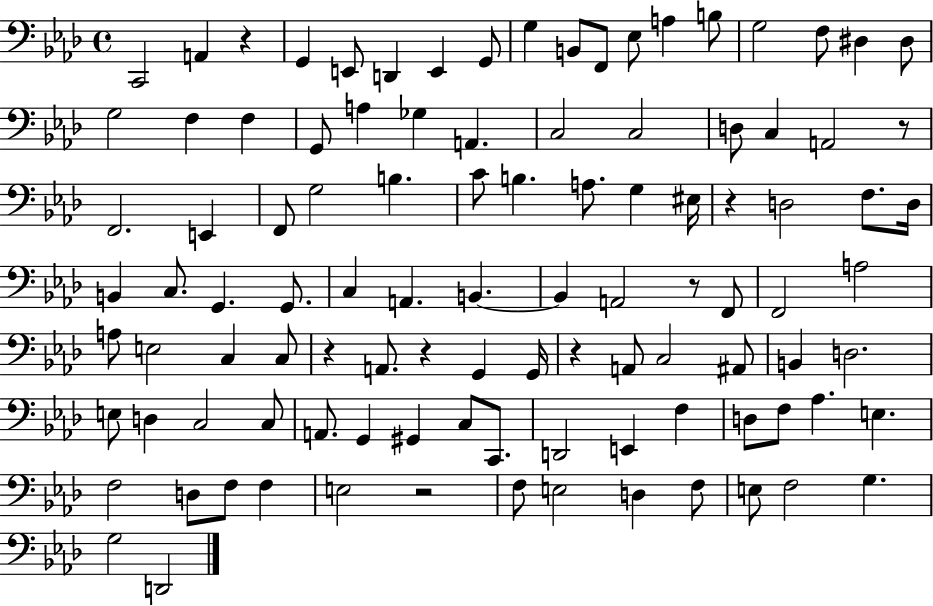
X:1
T:
M:C
L:1/8
K:Ab clef=bass
C,,4 =A,,2 z2 | G,,2 =E,, =D,,2 =E,,2 G,, | G,2 =B,, F,, E, =A,2 =B, | G,4 F, ^D,2 ^D, |
G,4 F,2 F,2 | G,, =A,2 _G,2 =A,,3 | C,4 C,4 | =D, C,2 =A,,4 z |
F,,6 =E,,2 | F,, G,4 =B,3 | C =B,3 =A,3/2 G,2 ^E,/2 | z2 =D,4 F,3/2 =D,/2 |
=B,,2 C,3/2 G,,3 G,,3/2 | C,2 =A,,3 =B,,3- | =B,,2 =A,,4 z F,, | F,,4 =A,4 |
=A, =E,4 C,2 C, | z2 =A,,3/2 z2 G,,2 G,,/2 | z2 =A,, C,4 ^A,, | =B,,2 =D,6 |
=E, =D,2 C,4 C, | =A,,3/2 G,,2 ^G,,2 C, C,,3/2 | =D,,4 =E,,2 F,2 | =D, F, A,3 =E,3 |
F,4 =D, F, F,2 | =E,4 z4 | F, =E,4 =D,2 F, | =E, F,4 G,3 |
G,4 =D,,4 |]